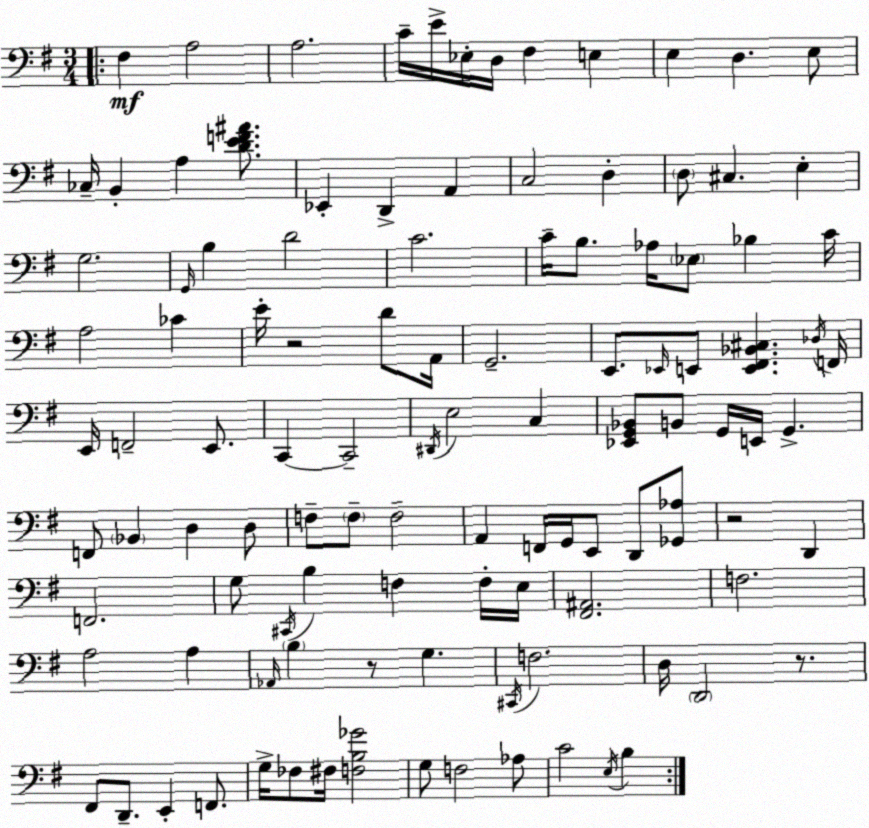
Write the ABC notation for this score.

X:1
T:
M:3/4
L:1/8
K:Em clef=bass
|: !mf!F,2 A,4 | A,6 | !tenuto!C/2 !accent!E/2 ._E,/2 D,/2 F,2 =E,2 | E,2 D,3 E, |
!tenuto!_C,/2 .B,,2 A,2 [DE=F^A]3/2 | ._E,,2 !accent!D,,2 A,,2 | C,4 .D,2 | D, ^C,3 .E,2 |
G,6 | {G,,/2} B,2 D4 | C6 | !tenuto!C/2 B,3/2 _A,/2 _E, _B,2 C/2 |
A,4 _C2 | .E/2 z4 D A,,/2 | !tenuto!G,,6 | E,,3/2 {_E,,/2} =E,, [=E,,F,,_B,,^C,]3 {/_D,/2} =F,,/2 |
E,,/2 !tenuto!=F,,4 E,,3/2 | C,,2- !tenuto!C,,4 | {/^D,,/2} E,4 C,2 | [_E,,G,,_B,,] =B,, G,,/2 =E,,/2 !accent!G,,3 |
=F,, _B,,2 D,2 D, | !tenuto!=F, !tenuto!=F, !tenuto!=F,4 | A,,2 =F,,/2 G,,/2 E,, D,, [_G,,_A,] | z4 D,,2 |
=F,,6 | G, {/^C,,/2} B,2 =F,2 .=F,/2 E,/2 | [F,,^A,,]6 | =F,6 |
A,4 A,2 | {_A,,/2} B,2 z G,3 | {/^C,,/2} =F,6 | D,/2 D,,4 z3/2 |
F,, !tenuto!D,,3/2 .E,,2 =F,,3/2 | !accent!G,/2 _F, ^F,/2 [=F,B,_G]4 | G, =F,4 _A, | C4 {/E,/2} B,2 :|